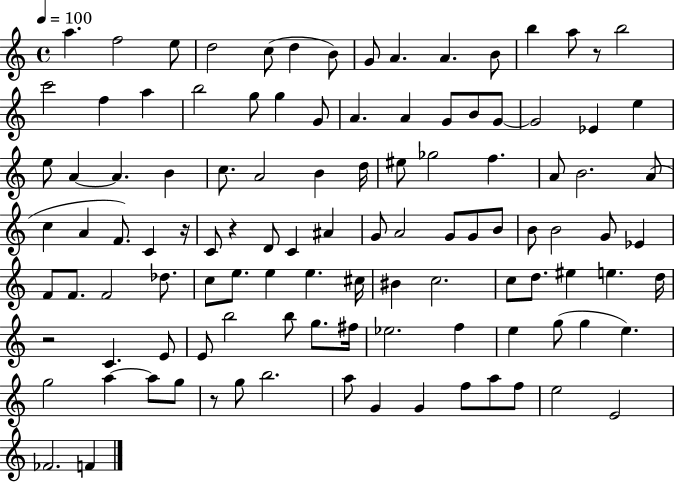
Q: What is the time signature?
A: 4/4